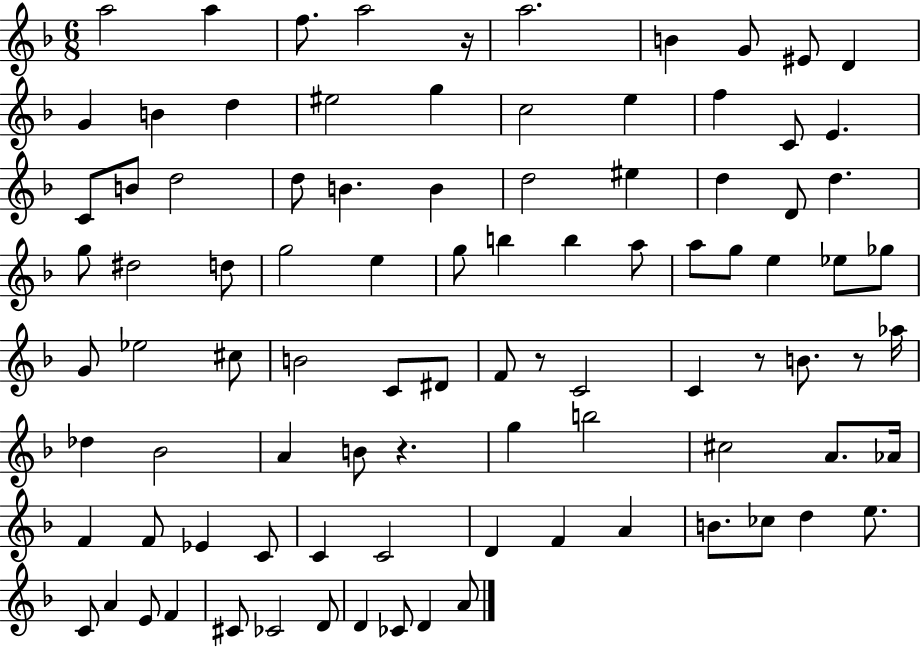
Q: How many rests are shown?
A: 5